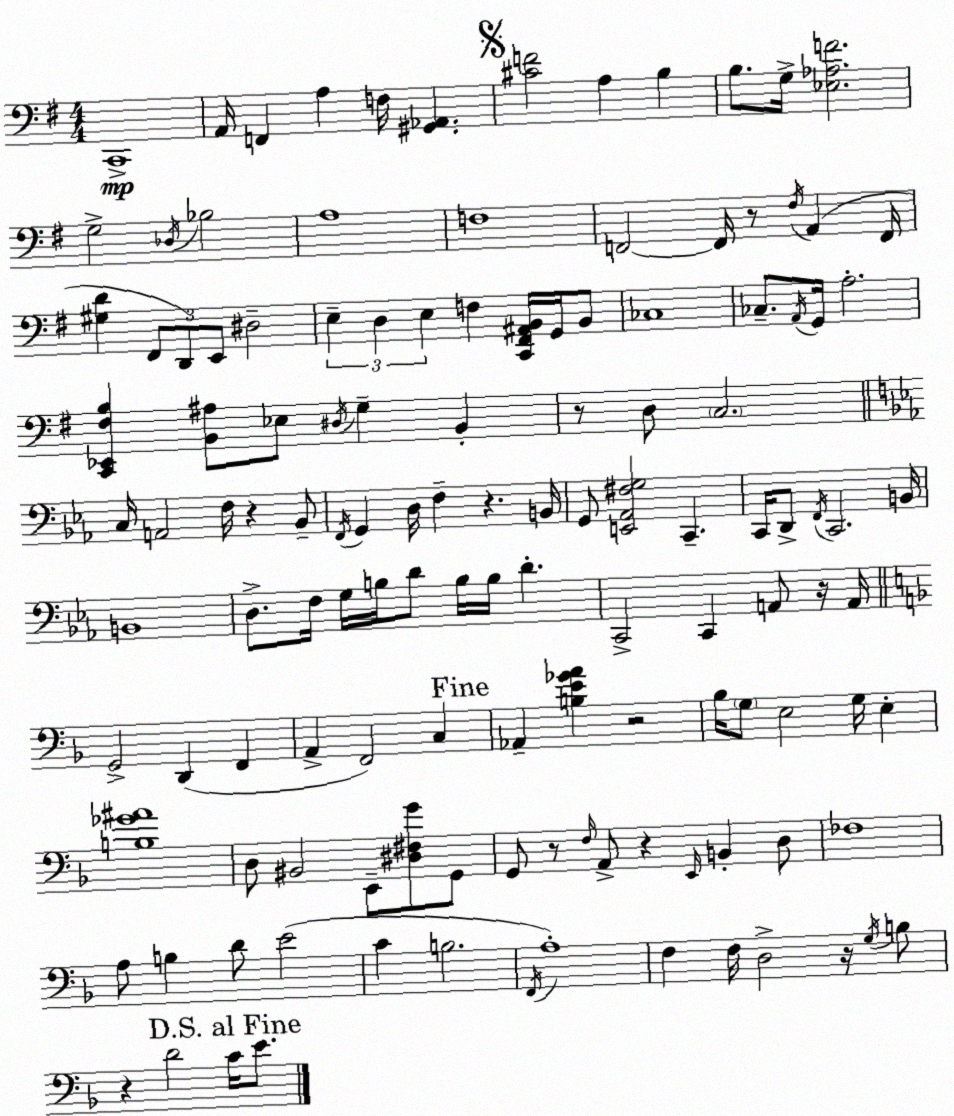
X:1
T:
M:4/4
L:1/8
K:Em clef=bass
!mp!!accent!C,,8 | A,,/2 =F,,2 A,2 =F,/2 [^G,,_A,,]3 !segno!| [^C=F]4 A,2 B,2 | B,3/2 !accent!G,/2 [_E,_A,=F]6 |
!accent!G,4 {/_D,/2} _B,4 | A,8 | =F,8 | =F,,4- =F,,/2 z {/^F,/2} (A,,2 =F,,/2 |
[^G,D]2 (3F,, D,,) E,, !tenuto!^D,4 | (3!tenuto!E,2 D,2 E,2 =F,2 [C,,^F,,^A,,B,,]/2 G,,/2 B,, | _C,8 | !tenuto!_C,3/2 {/A,,/2} G,,/2 .A,6 |
[C,,_E,,F,B,]2 [B,,^A,] _E, {/^D,/2} !tenuto!G,2 .B,,2 | z D, C,6 ||
K:Eb clef=bass
C,/2 =A,,4 F,/2 z2 !tenuto!B,, | {/F,,/2} G,,2 D,/2 !tenuto!F,2 z3 =B,,/2 | G,, [=E,,A,,^F,G,]4 !tenuto!C,,3 | C,,/2 !accent!D,, {/F,,/2} C,,6 =B,,/2 |
=B,,8 | !accent!D,3/2 F,/2 G,/2 =B,/2 D =B,/2 =B,/2 .D3 | !accent!C,,4 C,,2 =A,, z/2 =A,,/2 ||
K:F clef=bass
!accent!G,,4 (D,,2 F,,2 | !accent!A,,2 F,,4) C,2 "^Fine"| !tenuto!_A,,2 [=B,E_G=A]2 z4 | B,/2 G, E,4 G,/2 .E,2 |
[=B,_G^A]8 | D, ^B,,4 !tenuto!E,, [^D,^F,G] G,, | G,, z {F,/2} !accent!A,, z2 {E,,/2} .=B,,2 D, | _F,8 |
A, =B,2 D (E4 | C2 =B,6 | {/F,,/2} .A,8) | F,2 F,/2 !accent!D,4 z/2 {/G,/2} =B, |
z2 D4 C/2 E3/2 "^D.S. al Fine"|]